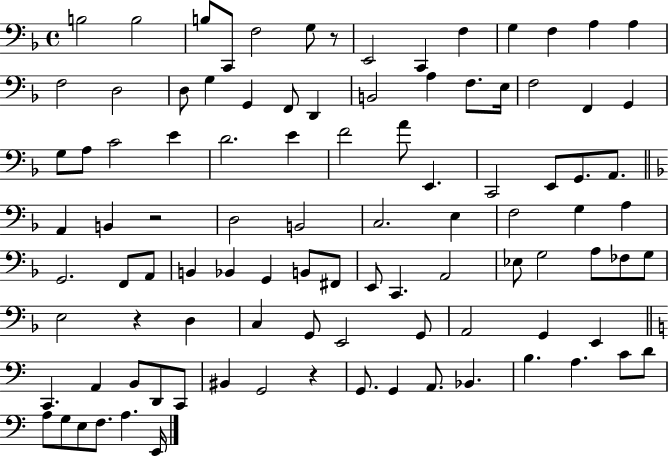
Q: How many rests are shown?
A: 4